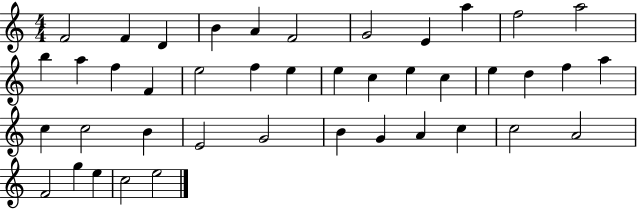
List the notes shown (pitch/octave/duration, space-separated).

F4/h F4/q D4/q B4/q A4/q F4/h G4/h E4/q A5/q F5/h A5/h B5/q A5/q F5/q F4/q E5/h F5/q E5/q E5/q C5/q E5/q C5/q E5/q D5/q F5/q A5/q C5/q C5/h B4/q E4/h G4/h B4/q G4/q A4/q C5/q C5/h A4/h F4/h G5/q E5/q C5/h E5/h